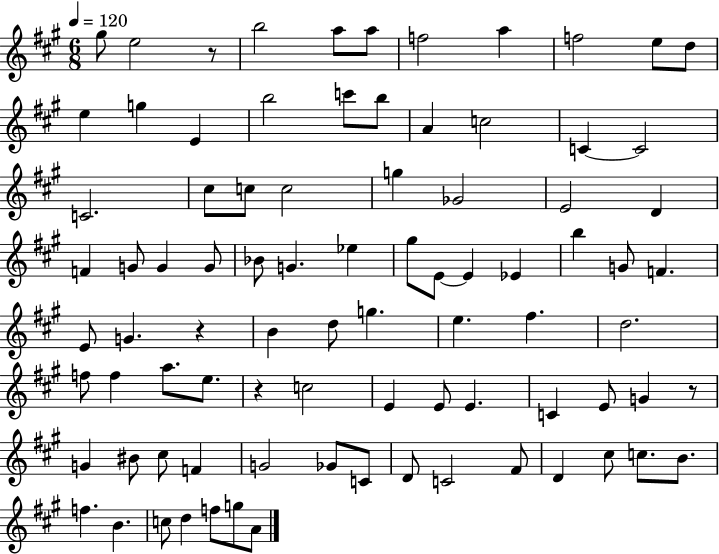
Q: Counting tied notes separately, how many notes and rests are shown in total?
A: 86